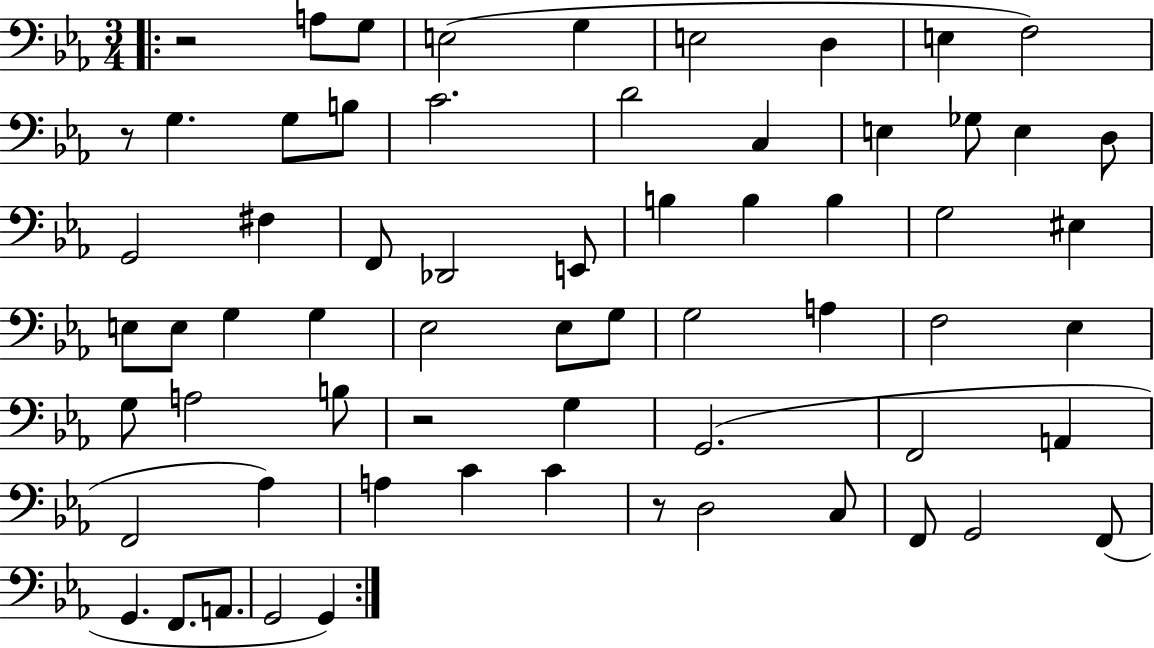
{
  \clef bass
  \numericTimeSignature
  \time 3/4
  \key ees \major
  \repeat volta 2 { \bar ".|:" r2 a8 g8 | e2( g4 | e2 d4 | e4 f2) | \break r8 g4. g8 b8 | c'2. | d'2 c4 | e4 ges8 e4 d8 | \break g,2 fis4 | f,8 des,2 e,8 | b4 b4 b4 | g2 eis4 | \break e8 e8 g4 g4 | ees2 ees8 g8 | g2 a4 | f2 ees4 | \break g8 a2 b8 | r2 g4 | g,2.( | f,2 a,4 | \break f,2 aes4) | a4 c'4 c'4 | r8 d2 c8 | f,8 g,2 f,8( | \break g,4. f,8. a,8. | g,2 g,4) | }
}